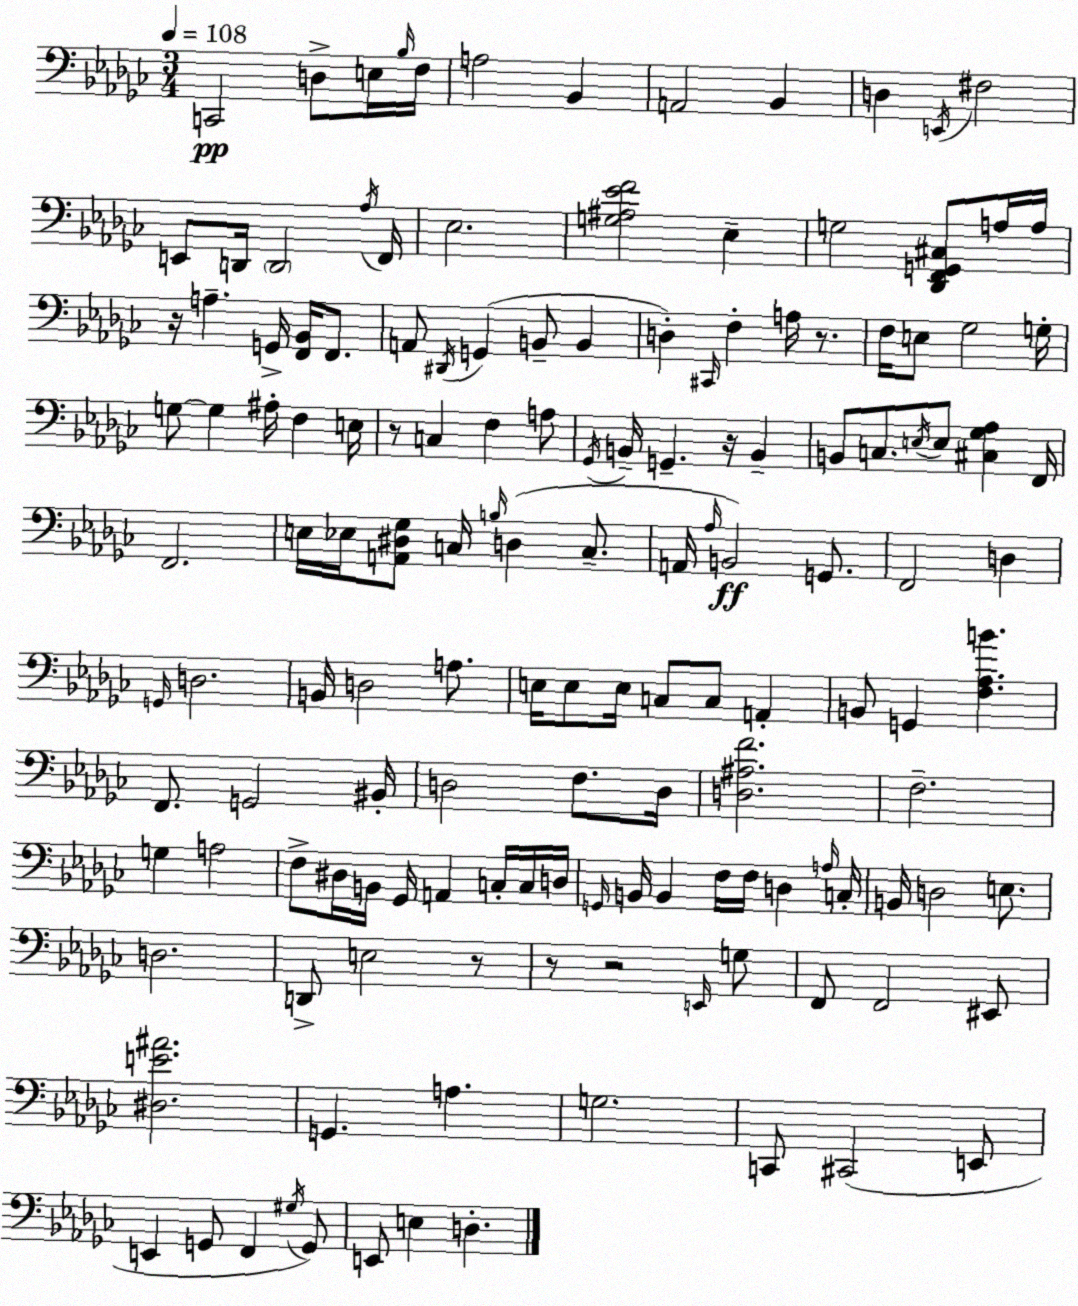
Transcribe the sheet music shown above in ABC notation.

X:1
T:
M:3/4
L:1/8
Q:1/4=108
K:Ebm clef=bass
!pp!=C,,4 !accent!=D, =E,/2 {B,/2} F,/2 | =A,4 B,,2 | =A,,4 B,,2 | =D,2 {/=E,,/2} ^F,4 |
=E,, =D,,/2 =D,,4 {/A,/2} F,,/2 | E,6 | [=G,^A,EF]4 !tenuto!E,2 | =G,4 [D,,F,,=G,,^C,] =A,/2 =A,/2 |
z/2 !tenuto!=A,3 !accent!=G,,/2 [F,,B,,]/2 F,,3/2 | =A,, {/^D,,/2} (=G,,2 !tenuto!=B,, =B,,2 | .=D,2) {^C,,/2} .F,2 =A,/2 z3/2 | F,/2 =E, G,4 .=G,/2 |
=G,- =G,2 .^A,/2 F,2 =E,/2 | z =C,2 F,2 =A, | {/G,,/2} !tenuto!=B,,/2 !tenuto!=G,,3 z/2 !tenuto!=B,,2 | =B,, =C,3/2 {/=E,/2} =E, [^C,G,A,]2 F,,/2 |
F,,6 | =E,/2 _E,/2 [=A,,^D,G,] =C,/2 {=B,/2} (=D,2 !tenuto!=C,3/2 | =A,,/2 {_A,/2} !ff!=B,,4) =G,,3/2 | F,,4 =D,2 |
{=G,,/2} =D,6 | =B,,/2 =D,4 =A,3/2 | =E,/2 =E, =E,/2 =C, =C, .=A,,2 | =B,, =G,,2 [F,A,=B]3 |
F,,3/2 =G,,4 .^B,,/2 | =D,4 F,3/2 =D,/2 | [=D,^A,F]6 | !tenuto!F,6 |
=G,2 =A,4 | !accent!F, ^D,/2 =B,,/2 G,,/2 =A,,2 .=C,/2 =C,/2 =D,/2 | {=G,,/2} =B,,/2 =B,,2 F,/2 F,/2 =D,2 {=A,/2} .=C,/2 | =B,,/2 =D,4 =E,3/2 |
=D,6 | !accent!=D,, =E,4 z | z z4 {=E,,/2} =G, | F,, F,,4 ^E,, |
[^D,=E^A]6 | =G,,3 =A,3 | =G,6 | =C,, (^C,,4 =E,, |
=E,,2 =G,, F,,2 {/^G,/2} =G,,) | =E,, =E,2 .=D,3 |]